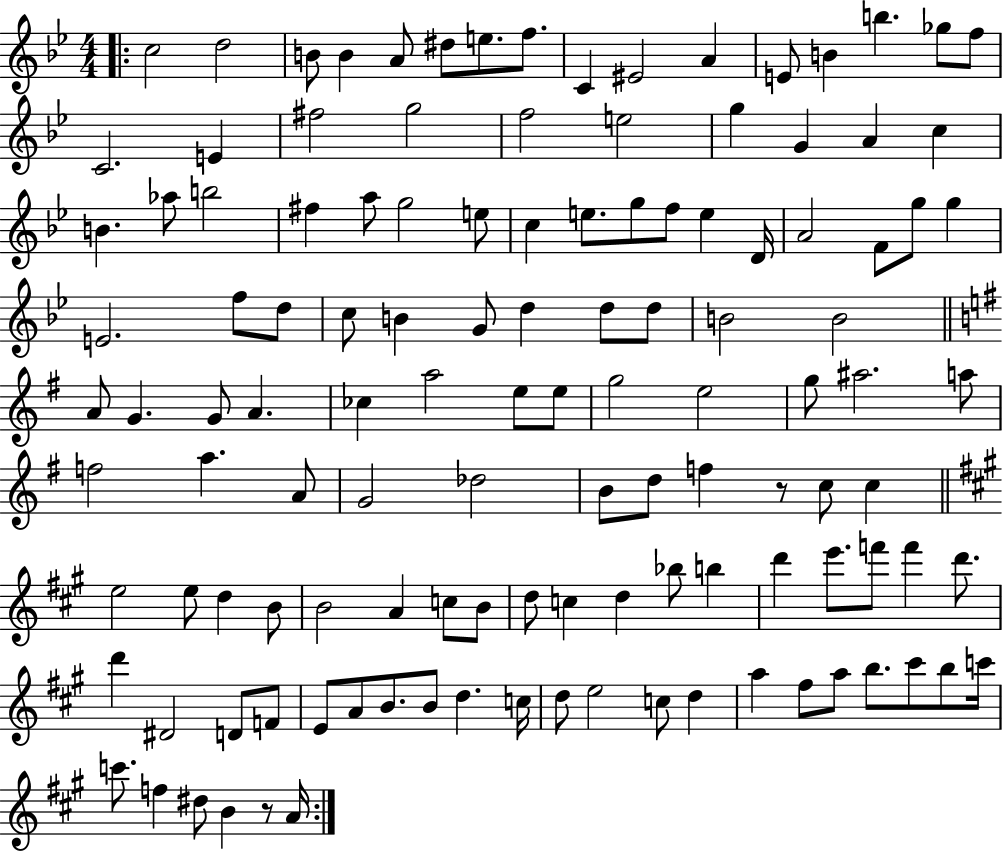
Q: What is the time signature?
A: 4/4